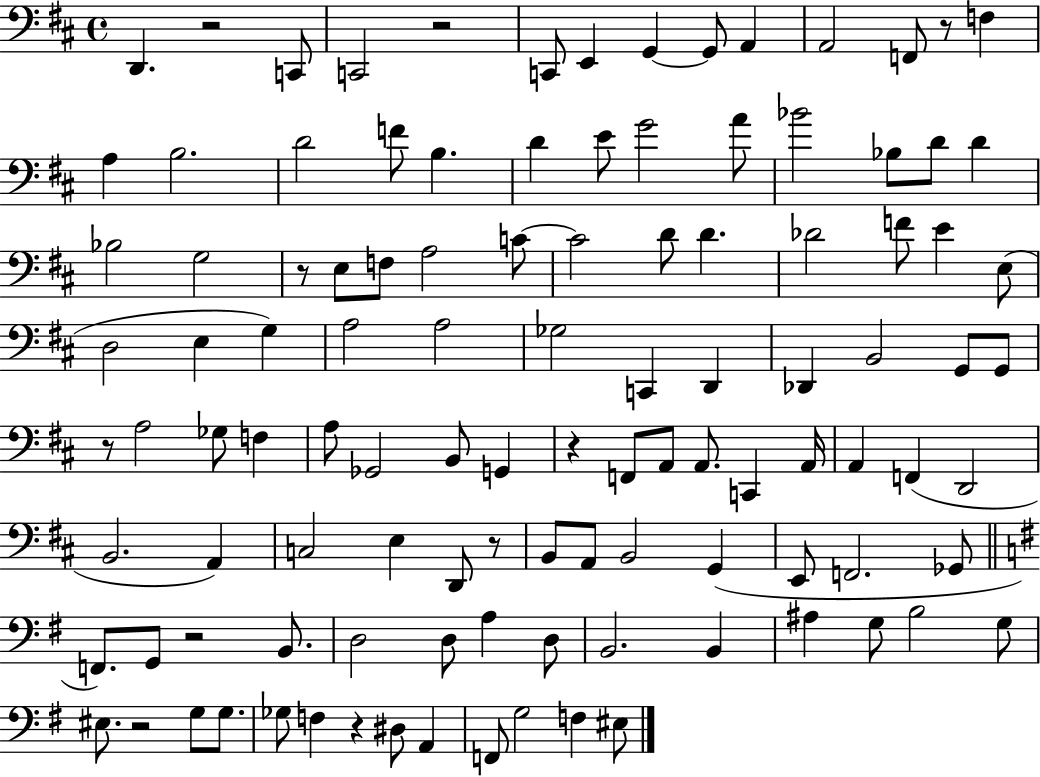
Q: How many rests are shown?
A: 10